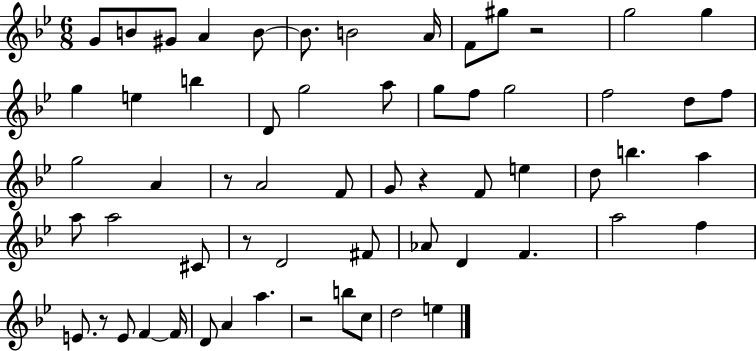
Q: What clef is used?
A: treble